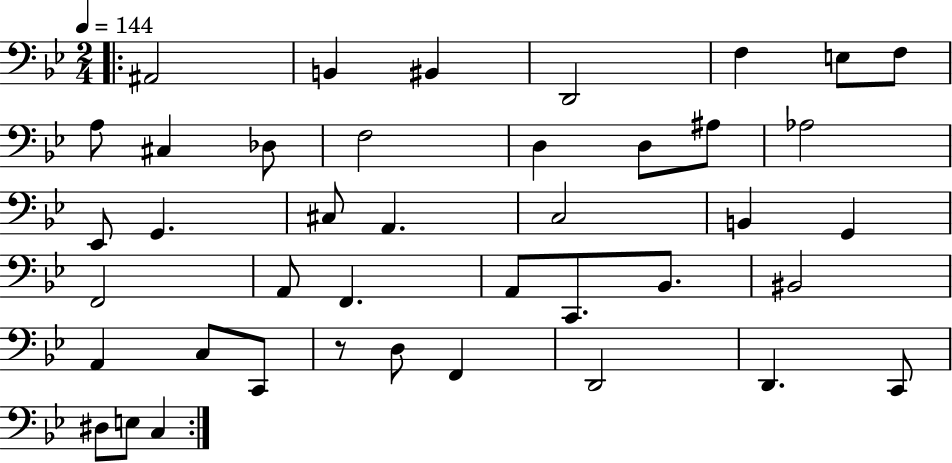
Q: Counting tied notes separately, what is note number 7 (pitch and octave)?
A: F3